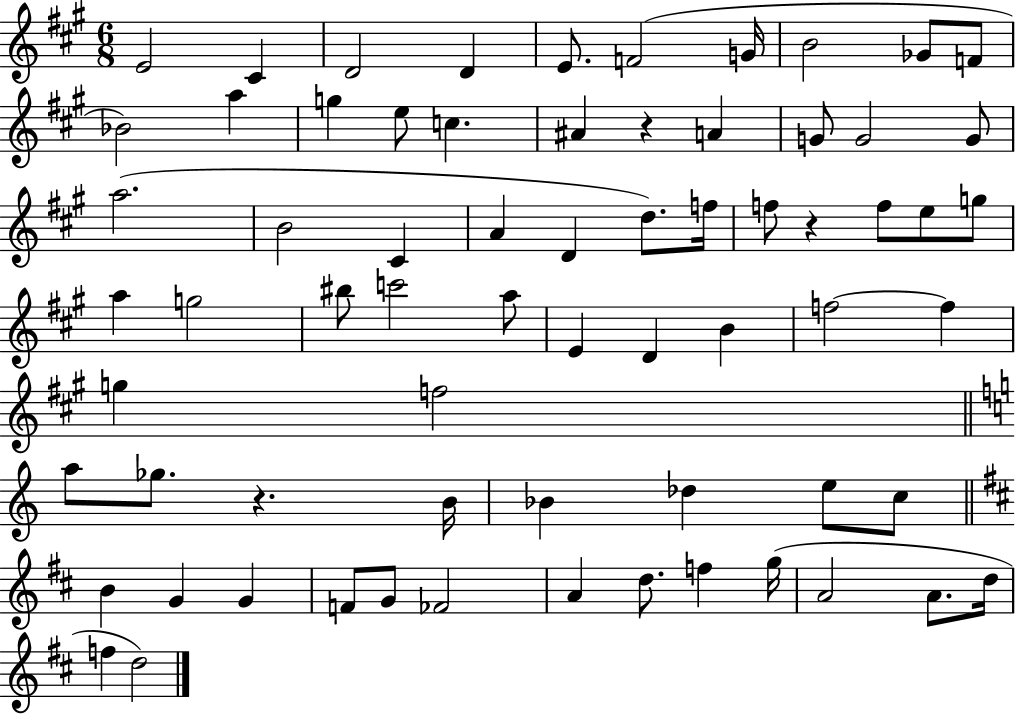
E4/h C#4/q D4/h D4/q E4/e. F4/h G4/s B4/h Gb4/e F4/e Bb4/h A5/q G5/q E5/e C5/q. A#4/q R/q A4/q G4/e G4/h G4/e A5/h. B4/h C#4/q A4/q D4/q D5/e. F5/s F5/e R/q F5/e E5/e G5/e A5/q G5/h B#5/e C6/h A5/e E4/q D4/q B4/q F5/h F5/q G5/q F5/h A5/e Gb5/e. R/q. B4/s Bb4/q Db5/q E5/e C5/e B4/q G4/q G4/q F4/e G4/e Fb4/h A4/q D5/e. F5/q G5/s A4/h A4/e. D5/s F5/q D5/h